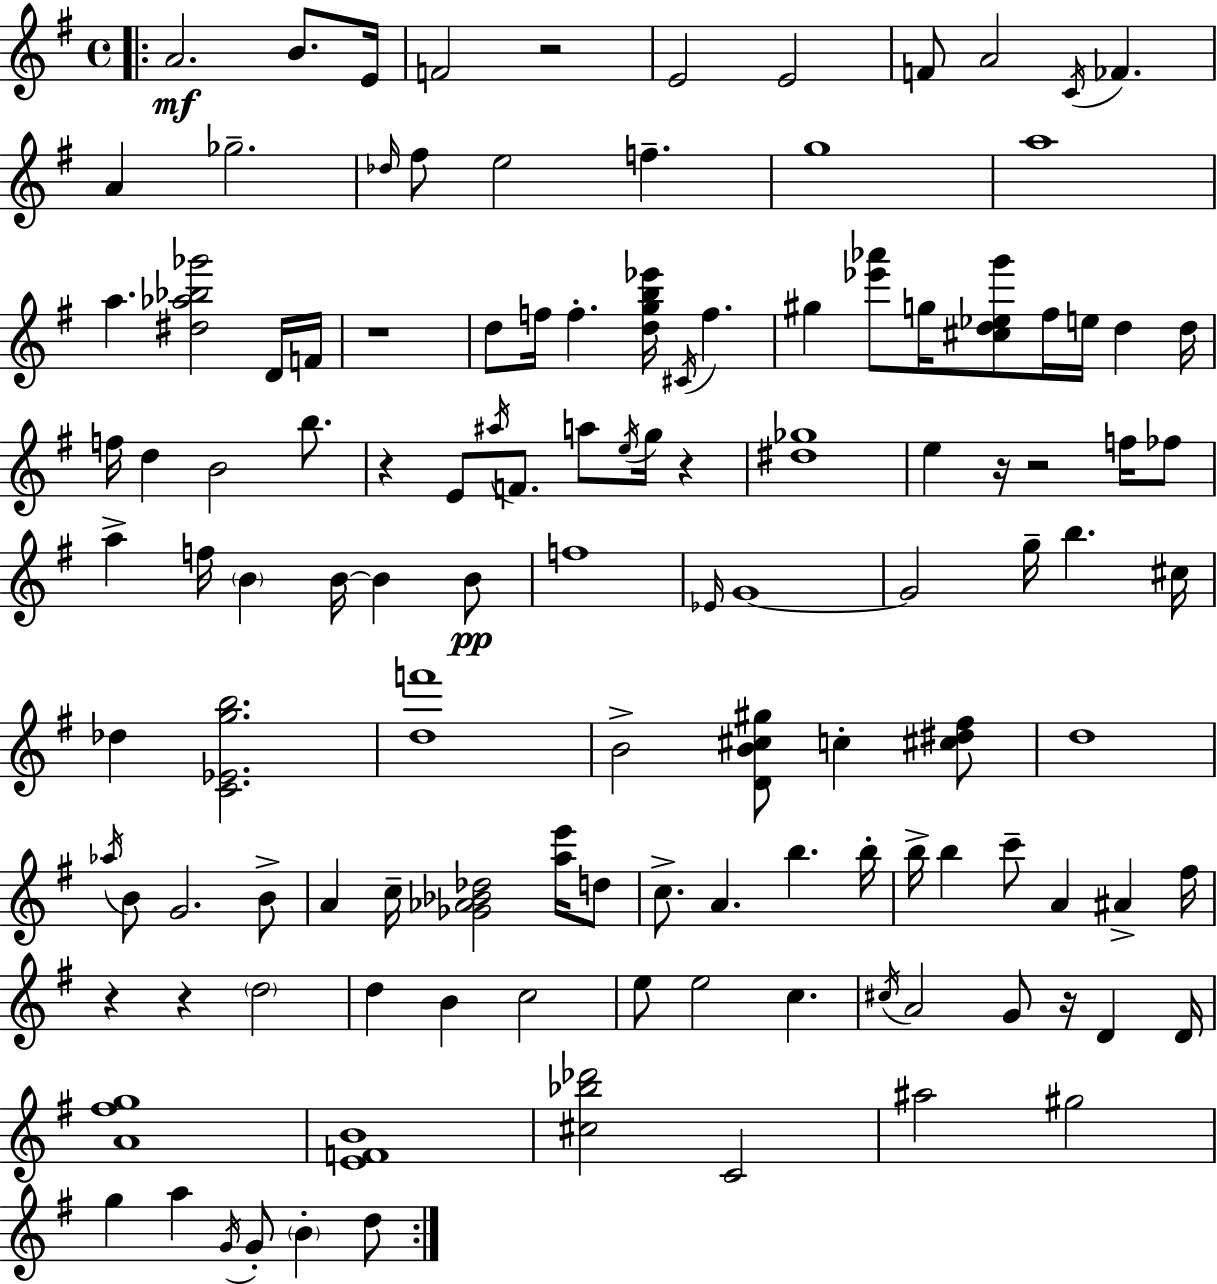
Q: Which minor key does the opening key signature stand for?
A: E minor